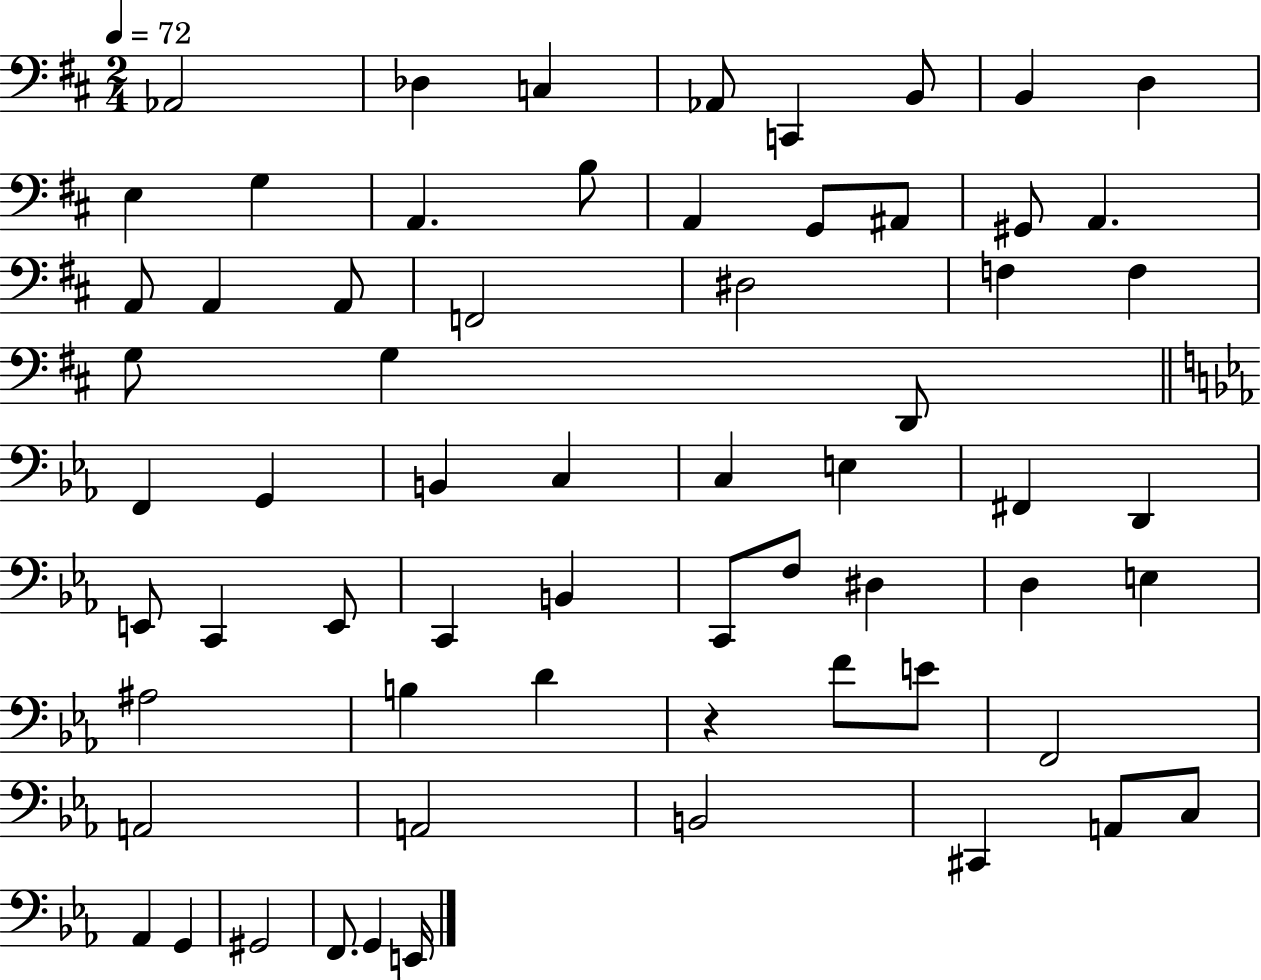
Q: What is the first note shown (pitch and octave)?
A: Ab2